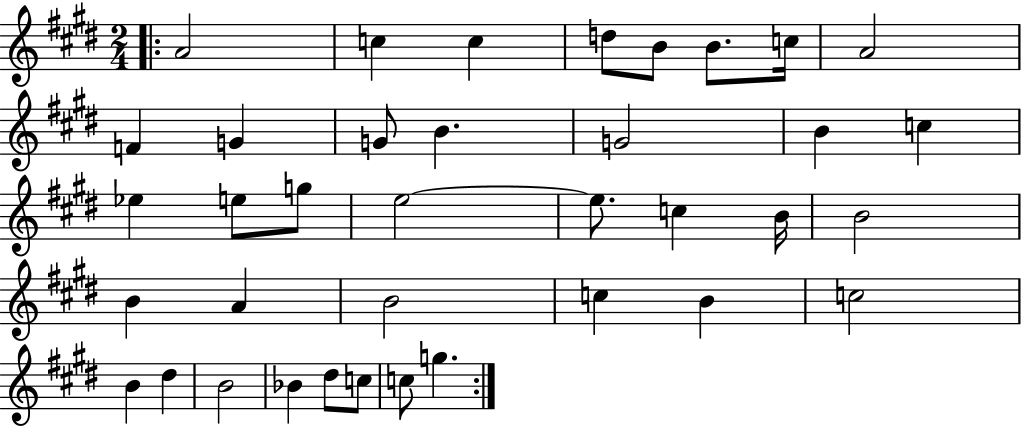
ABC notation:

X:1
T:
M:2/4
L:1/8
K:E
|: A4 | =c2 =c2 | =d B B3/2 =c/2 | A4 |
=F2 =G2 | =G B3 | =G4 | B2 =c2 |
_e2 =e =g | e4- | e3/2 =c2 B/2 | B4 |
B2 A2 | B4 | =c2 B2 | =c4 |
B2 d2 | B4 | _B2 d =c | =c =g3 :|